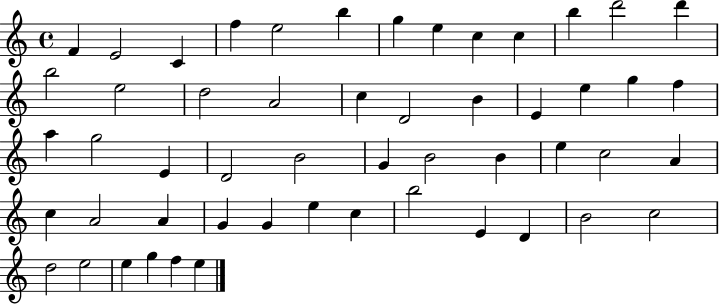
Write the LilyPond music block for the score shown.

{
  \clef treble
  \time 4/4
  \defaultTimeSignature
  \key c \major
  f'4 e'2 c'4 | f''4 e''2 b''4 | g''4 e''4 c''4 c''4 | b''4 d'''2 d'''4 | \break b''2 e''2 | d''2 a'2 | c''4 d'2 b'4 | e'4 e''4 g''4 f''4 | \break a''4 g''2 e'4 | d'2 b'2 | g'4 b'2 b'4 | e''4 c''2 a'4 | \break c''4 a'2 a'4 | g'4 g'4 e''4 c''4 | b''2 e'4 d'4 | b'2 c''2 | \break d''2 e''2 | e''4 g''4 f''4 e''4 | \bar "|."
}